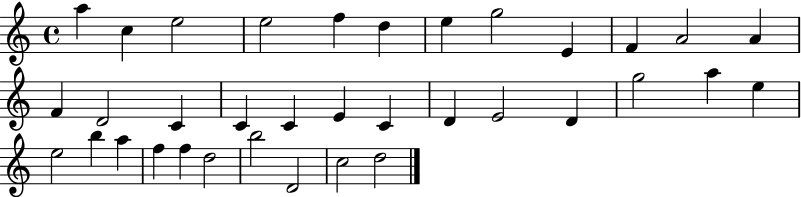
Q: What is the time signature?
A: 4/4